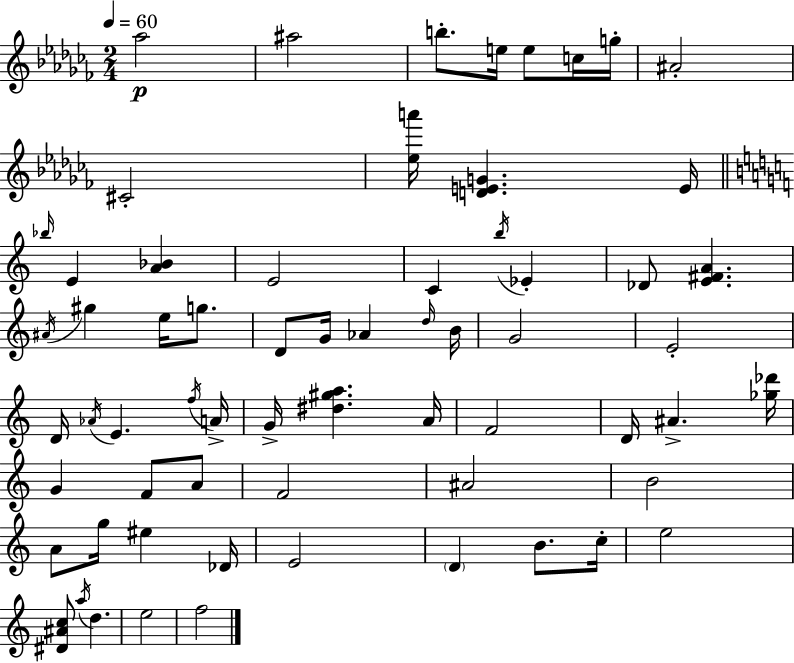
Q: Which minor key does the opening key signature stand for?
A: Ab minor